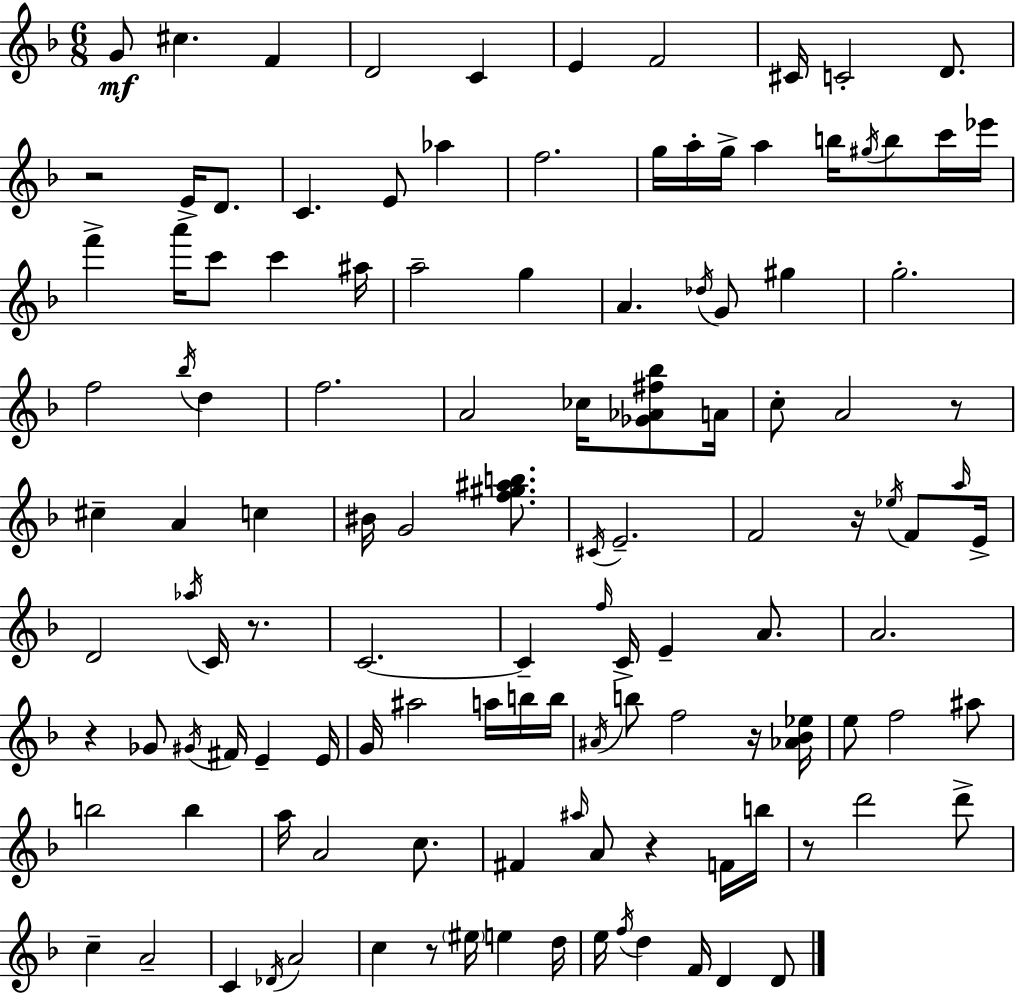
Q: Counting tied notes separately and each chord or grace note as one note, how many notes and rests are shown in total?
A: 123